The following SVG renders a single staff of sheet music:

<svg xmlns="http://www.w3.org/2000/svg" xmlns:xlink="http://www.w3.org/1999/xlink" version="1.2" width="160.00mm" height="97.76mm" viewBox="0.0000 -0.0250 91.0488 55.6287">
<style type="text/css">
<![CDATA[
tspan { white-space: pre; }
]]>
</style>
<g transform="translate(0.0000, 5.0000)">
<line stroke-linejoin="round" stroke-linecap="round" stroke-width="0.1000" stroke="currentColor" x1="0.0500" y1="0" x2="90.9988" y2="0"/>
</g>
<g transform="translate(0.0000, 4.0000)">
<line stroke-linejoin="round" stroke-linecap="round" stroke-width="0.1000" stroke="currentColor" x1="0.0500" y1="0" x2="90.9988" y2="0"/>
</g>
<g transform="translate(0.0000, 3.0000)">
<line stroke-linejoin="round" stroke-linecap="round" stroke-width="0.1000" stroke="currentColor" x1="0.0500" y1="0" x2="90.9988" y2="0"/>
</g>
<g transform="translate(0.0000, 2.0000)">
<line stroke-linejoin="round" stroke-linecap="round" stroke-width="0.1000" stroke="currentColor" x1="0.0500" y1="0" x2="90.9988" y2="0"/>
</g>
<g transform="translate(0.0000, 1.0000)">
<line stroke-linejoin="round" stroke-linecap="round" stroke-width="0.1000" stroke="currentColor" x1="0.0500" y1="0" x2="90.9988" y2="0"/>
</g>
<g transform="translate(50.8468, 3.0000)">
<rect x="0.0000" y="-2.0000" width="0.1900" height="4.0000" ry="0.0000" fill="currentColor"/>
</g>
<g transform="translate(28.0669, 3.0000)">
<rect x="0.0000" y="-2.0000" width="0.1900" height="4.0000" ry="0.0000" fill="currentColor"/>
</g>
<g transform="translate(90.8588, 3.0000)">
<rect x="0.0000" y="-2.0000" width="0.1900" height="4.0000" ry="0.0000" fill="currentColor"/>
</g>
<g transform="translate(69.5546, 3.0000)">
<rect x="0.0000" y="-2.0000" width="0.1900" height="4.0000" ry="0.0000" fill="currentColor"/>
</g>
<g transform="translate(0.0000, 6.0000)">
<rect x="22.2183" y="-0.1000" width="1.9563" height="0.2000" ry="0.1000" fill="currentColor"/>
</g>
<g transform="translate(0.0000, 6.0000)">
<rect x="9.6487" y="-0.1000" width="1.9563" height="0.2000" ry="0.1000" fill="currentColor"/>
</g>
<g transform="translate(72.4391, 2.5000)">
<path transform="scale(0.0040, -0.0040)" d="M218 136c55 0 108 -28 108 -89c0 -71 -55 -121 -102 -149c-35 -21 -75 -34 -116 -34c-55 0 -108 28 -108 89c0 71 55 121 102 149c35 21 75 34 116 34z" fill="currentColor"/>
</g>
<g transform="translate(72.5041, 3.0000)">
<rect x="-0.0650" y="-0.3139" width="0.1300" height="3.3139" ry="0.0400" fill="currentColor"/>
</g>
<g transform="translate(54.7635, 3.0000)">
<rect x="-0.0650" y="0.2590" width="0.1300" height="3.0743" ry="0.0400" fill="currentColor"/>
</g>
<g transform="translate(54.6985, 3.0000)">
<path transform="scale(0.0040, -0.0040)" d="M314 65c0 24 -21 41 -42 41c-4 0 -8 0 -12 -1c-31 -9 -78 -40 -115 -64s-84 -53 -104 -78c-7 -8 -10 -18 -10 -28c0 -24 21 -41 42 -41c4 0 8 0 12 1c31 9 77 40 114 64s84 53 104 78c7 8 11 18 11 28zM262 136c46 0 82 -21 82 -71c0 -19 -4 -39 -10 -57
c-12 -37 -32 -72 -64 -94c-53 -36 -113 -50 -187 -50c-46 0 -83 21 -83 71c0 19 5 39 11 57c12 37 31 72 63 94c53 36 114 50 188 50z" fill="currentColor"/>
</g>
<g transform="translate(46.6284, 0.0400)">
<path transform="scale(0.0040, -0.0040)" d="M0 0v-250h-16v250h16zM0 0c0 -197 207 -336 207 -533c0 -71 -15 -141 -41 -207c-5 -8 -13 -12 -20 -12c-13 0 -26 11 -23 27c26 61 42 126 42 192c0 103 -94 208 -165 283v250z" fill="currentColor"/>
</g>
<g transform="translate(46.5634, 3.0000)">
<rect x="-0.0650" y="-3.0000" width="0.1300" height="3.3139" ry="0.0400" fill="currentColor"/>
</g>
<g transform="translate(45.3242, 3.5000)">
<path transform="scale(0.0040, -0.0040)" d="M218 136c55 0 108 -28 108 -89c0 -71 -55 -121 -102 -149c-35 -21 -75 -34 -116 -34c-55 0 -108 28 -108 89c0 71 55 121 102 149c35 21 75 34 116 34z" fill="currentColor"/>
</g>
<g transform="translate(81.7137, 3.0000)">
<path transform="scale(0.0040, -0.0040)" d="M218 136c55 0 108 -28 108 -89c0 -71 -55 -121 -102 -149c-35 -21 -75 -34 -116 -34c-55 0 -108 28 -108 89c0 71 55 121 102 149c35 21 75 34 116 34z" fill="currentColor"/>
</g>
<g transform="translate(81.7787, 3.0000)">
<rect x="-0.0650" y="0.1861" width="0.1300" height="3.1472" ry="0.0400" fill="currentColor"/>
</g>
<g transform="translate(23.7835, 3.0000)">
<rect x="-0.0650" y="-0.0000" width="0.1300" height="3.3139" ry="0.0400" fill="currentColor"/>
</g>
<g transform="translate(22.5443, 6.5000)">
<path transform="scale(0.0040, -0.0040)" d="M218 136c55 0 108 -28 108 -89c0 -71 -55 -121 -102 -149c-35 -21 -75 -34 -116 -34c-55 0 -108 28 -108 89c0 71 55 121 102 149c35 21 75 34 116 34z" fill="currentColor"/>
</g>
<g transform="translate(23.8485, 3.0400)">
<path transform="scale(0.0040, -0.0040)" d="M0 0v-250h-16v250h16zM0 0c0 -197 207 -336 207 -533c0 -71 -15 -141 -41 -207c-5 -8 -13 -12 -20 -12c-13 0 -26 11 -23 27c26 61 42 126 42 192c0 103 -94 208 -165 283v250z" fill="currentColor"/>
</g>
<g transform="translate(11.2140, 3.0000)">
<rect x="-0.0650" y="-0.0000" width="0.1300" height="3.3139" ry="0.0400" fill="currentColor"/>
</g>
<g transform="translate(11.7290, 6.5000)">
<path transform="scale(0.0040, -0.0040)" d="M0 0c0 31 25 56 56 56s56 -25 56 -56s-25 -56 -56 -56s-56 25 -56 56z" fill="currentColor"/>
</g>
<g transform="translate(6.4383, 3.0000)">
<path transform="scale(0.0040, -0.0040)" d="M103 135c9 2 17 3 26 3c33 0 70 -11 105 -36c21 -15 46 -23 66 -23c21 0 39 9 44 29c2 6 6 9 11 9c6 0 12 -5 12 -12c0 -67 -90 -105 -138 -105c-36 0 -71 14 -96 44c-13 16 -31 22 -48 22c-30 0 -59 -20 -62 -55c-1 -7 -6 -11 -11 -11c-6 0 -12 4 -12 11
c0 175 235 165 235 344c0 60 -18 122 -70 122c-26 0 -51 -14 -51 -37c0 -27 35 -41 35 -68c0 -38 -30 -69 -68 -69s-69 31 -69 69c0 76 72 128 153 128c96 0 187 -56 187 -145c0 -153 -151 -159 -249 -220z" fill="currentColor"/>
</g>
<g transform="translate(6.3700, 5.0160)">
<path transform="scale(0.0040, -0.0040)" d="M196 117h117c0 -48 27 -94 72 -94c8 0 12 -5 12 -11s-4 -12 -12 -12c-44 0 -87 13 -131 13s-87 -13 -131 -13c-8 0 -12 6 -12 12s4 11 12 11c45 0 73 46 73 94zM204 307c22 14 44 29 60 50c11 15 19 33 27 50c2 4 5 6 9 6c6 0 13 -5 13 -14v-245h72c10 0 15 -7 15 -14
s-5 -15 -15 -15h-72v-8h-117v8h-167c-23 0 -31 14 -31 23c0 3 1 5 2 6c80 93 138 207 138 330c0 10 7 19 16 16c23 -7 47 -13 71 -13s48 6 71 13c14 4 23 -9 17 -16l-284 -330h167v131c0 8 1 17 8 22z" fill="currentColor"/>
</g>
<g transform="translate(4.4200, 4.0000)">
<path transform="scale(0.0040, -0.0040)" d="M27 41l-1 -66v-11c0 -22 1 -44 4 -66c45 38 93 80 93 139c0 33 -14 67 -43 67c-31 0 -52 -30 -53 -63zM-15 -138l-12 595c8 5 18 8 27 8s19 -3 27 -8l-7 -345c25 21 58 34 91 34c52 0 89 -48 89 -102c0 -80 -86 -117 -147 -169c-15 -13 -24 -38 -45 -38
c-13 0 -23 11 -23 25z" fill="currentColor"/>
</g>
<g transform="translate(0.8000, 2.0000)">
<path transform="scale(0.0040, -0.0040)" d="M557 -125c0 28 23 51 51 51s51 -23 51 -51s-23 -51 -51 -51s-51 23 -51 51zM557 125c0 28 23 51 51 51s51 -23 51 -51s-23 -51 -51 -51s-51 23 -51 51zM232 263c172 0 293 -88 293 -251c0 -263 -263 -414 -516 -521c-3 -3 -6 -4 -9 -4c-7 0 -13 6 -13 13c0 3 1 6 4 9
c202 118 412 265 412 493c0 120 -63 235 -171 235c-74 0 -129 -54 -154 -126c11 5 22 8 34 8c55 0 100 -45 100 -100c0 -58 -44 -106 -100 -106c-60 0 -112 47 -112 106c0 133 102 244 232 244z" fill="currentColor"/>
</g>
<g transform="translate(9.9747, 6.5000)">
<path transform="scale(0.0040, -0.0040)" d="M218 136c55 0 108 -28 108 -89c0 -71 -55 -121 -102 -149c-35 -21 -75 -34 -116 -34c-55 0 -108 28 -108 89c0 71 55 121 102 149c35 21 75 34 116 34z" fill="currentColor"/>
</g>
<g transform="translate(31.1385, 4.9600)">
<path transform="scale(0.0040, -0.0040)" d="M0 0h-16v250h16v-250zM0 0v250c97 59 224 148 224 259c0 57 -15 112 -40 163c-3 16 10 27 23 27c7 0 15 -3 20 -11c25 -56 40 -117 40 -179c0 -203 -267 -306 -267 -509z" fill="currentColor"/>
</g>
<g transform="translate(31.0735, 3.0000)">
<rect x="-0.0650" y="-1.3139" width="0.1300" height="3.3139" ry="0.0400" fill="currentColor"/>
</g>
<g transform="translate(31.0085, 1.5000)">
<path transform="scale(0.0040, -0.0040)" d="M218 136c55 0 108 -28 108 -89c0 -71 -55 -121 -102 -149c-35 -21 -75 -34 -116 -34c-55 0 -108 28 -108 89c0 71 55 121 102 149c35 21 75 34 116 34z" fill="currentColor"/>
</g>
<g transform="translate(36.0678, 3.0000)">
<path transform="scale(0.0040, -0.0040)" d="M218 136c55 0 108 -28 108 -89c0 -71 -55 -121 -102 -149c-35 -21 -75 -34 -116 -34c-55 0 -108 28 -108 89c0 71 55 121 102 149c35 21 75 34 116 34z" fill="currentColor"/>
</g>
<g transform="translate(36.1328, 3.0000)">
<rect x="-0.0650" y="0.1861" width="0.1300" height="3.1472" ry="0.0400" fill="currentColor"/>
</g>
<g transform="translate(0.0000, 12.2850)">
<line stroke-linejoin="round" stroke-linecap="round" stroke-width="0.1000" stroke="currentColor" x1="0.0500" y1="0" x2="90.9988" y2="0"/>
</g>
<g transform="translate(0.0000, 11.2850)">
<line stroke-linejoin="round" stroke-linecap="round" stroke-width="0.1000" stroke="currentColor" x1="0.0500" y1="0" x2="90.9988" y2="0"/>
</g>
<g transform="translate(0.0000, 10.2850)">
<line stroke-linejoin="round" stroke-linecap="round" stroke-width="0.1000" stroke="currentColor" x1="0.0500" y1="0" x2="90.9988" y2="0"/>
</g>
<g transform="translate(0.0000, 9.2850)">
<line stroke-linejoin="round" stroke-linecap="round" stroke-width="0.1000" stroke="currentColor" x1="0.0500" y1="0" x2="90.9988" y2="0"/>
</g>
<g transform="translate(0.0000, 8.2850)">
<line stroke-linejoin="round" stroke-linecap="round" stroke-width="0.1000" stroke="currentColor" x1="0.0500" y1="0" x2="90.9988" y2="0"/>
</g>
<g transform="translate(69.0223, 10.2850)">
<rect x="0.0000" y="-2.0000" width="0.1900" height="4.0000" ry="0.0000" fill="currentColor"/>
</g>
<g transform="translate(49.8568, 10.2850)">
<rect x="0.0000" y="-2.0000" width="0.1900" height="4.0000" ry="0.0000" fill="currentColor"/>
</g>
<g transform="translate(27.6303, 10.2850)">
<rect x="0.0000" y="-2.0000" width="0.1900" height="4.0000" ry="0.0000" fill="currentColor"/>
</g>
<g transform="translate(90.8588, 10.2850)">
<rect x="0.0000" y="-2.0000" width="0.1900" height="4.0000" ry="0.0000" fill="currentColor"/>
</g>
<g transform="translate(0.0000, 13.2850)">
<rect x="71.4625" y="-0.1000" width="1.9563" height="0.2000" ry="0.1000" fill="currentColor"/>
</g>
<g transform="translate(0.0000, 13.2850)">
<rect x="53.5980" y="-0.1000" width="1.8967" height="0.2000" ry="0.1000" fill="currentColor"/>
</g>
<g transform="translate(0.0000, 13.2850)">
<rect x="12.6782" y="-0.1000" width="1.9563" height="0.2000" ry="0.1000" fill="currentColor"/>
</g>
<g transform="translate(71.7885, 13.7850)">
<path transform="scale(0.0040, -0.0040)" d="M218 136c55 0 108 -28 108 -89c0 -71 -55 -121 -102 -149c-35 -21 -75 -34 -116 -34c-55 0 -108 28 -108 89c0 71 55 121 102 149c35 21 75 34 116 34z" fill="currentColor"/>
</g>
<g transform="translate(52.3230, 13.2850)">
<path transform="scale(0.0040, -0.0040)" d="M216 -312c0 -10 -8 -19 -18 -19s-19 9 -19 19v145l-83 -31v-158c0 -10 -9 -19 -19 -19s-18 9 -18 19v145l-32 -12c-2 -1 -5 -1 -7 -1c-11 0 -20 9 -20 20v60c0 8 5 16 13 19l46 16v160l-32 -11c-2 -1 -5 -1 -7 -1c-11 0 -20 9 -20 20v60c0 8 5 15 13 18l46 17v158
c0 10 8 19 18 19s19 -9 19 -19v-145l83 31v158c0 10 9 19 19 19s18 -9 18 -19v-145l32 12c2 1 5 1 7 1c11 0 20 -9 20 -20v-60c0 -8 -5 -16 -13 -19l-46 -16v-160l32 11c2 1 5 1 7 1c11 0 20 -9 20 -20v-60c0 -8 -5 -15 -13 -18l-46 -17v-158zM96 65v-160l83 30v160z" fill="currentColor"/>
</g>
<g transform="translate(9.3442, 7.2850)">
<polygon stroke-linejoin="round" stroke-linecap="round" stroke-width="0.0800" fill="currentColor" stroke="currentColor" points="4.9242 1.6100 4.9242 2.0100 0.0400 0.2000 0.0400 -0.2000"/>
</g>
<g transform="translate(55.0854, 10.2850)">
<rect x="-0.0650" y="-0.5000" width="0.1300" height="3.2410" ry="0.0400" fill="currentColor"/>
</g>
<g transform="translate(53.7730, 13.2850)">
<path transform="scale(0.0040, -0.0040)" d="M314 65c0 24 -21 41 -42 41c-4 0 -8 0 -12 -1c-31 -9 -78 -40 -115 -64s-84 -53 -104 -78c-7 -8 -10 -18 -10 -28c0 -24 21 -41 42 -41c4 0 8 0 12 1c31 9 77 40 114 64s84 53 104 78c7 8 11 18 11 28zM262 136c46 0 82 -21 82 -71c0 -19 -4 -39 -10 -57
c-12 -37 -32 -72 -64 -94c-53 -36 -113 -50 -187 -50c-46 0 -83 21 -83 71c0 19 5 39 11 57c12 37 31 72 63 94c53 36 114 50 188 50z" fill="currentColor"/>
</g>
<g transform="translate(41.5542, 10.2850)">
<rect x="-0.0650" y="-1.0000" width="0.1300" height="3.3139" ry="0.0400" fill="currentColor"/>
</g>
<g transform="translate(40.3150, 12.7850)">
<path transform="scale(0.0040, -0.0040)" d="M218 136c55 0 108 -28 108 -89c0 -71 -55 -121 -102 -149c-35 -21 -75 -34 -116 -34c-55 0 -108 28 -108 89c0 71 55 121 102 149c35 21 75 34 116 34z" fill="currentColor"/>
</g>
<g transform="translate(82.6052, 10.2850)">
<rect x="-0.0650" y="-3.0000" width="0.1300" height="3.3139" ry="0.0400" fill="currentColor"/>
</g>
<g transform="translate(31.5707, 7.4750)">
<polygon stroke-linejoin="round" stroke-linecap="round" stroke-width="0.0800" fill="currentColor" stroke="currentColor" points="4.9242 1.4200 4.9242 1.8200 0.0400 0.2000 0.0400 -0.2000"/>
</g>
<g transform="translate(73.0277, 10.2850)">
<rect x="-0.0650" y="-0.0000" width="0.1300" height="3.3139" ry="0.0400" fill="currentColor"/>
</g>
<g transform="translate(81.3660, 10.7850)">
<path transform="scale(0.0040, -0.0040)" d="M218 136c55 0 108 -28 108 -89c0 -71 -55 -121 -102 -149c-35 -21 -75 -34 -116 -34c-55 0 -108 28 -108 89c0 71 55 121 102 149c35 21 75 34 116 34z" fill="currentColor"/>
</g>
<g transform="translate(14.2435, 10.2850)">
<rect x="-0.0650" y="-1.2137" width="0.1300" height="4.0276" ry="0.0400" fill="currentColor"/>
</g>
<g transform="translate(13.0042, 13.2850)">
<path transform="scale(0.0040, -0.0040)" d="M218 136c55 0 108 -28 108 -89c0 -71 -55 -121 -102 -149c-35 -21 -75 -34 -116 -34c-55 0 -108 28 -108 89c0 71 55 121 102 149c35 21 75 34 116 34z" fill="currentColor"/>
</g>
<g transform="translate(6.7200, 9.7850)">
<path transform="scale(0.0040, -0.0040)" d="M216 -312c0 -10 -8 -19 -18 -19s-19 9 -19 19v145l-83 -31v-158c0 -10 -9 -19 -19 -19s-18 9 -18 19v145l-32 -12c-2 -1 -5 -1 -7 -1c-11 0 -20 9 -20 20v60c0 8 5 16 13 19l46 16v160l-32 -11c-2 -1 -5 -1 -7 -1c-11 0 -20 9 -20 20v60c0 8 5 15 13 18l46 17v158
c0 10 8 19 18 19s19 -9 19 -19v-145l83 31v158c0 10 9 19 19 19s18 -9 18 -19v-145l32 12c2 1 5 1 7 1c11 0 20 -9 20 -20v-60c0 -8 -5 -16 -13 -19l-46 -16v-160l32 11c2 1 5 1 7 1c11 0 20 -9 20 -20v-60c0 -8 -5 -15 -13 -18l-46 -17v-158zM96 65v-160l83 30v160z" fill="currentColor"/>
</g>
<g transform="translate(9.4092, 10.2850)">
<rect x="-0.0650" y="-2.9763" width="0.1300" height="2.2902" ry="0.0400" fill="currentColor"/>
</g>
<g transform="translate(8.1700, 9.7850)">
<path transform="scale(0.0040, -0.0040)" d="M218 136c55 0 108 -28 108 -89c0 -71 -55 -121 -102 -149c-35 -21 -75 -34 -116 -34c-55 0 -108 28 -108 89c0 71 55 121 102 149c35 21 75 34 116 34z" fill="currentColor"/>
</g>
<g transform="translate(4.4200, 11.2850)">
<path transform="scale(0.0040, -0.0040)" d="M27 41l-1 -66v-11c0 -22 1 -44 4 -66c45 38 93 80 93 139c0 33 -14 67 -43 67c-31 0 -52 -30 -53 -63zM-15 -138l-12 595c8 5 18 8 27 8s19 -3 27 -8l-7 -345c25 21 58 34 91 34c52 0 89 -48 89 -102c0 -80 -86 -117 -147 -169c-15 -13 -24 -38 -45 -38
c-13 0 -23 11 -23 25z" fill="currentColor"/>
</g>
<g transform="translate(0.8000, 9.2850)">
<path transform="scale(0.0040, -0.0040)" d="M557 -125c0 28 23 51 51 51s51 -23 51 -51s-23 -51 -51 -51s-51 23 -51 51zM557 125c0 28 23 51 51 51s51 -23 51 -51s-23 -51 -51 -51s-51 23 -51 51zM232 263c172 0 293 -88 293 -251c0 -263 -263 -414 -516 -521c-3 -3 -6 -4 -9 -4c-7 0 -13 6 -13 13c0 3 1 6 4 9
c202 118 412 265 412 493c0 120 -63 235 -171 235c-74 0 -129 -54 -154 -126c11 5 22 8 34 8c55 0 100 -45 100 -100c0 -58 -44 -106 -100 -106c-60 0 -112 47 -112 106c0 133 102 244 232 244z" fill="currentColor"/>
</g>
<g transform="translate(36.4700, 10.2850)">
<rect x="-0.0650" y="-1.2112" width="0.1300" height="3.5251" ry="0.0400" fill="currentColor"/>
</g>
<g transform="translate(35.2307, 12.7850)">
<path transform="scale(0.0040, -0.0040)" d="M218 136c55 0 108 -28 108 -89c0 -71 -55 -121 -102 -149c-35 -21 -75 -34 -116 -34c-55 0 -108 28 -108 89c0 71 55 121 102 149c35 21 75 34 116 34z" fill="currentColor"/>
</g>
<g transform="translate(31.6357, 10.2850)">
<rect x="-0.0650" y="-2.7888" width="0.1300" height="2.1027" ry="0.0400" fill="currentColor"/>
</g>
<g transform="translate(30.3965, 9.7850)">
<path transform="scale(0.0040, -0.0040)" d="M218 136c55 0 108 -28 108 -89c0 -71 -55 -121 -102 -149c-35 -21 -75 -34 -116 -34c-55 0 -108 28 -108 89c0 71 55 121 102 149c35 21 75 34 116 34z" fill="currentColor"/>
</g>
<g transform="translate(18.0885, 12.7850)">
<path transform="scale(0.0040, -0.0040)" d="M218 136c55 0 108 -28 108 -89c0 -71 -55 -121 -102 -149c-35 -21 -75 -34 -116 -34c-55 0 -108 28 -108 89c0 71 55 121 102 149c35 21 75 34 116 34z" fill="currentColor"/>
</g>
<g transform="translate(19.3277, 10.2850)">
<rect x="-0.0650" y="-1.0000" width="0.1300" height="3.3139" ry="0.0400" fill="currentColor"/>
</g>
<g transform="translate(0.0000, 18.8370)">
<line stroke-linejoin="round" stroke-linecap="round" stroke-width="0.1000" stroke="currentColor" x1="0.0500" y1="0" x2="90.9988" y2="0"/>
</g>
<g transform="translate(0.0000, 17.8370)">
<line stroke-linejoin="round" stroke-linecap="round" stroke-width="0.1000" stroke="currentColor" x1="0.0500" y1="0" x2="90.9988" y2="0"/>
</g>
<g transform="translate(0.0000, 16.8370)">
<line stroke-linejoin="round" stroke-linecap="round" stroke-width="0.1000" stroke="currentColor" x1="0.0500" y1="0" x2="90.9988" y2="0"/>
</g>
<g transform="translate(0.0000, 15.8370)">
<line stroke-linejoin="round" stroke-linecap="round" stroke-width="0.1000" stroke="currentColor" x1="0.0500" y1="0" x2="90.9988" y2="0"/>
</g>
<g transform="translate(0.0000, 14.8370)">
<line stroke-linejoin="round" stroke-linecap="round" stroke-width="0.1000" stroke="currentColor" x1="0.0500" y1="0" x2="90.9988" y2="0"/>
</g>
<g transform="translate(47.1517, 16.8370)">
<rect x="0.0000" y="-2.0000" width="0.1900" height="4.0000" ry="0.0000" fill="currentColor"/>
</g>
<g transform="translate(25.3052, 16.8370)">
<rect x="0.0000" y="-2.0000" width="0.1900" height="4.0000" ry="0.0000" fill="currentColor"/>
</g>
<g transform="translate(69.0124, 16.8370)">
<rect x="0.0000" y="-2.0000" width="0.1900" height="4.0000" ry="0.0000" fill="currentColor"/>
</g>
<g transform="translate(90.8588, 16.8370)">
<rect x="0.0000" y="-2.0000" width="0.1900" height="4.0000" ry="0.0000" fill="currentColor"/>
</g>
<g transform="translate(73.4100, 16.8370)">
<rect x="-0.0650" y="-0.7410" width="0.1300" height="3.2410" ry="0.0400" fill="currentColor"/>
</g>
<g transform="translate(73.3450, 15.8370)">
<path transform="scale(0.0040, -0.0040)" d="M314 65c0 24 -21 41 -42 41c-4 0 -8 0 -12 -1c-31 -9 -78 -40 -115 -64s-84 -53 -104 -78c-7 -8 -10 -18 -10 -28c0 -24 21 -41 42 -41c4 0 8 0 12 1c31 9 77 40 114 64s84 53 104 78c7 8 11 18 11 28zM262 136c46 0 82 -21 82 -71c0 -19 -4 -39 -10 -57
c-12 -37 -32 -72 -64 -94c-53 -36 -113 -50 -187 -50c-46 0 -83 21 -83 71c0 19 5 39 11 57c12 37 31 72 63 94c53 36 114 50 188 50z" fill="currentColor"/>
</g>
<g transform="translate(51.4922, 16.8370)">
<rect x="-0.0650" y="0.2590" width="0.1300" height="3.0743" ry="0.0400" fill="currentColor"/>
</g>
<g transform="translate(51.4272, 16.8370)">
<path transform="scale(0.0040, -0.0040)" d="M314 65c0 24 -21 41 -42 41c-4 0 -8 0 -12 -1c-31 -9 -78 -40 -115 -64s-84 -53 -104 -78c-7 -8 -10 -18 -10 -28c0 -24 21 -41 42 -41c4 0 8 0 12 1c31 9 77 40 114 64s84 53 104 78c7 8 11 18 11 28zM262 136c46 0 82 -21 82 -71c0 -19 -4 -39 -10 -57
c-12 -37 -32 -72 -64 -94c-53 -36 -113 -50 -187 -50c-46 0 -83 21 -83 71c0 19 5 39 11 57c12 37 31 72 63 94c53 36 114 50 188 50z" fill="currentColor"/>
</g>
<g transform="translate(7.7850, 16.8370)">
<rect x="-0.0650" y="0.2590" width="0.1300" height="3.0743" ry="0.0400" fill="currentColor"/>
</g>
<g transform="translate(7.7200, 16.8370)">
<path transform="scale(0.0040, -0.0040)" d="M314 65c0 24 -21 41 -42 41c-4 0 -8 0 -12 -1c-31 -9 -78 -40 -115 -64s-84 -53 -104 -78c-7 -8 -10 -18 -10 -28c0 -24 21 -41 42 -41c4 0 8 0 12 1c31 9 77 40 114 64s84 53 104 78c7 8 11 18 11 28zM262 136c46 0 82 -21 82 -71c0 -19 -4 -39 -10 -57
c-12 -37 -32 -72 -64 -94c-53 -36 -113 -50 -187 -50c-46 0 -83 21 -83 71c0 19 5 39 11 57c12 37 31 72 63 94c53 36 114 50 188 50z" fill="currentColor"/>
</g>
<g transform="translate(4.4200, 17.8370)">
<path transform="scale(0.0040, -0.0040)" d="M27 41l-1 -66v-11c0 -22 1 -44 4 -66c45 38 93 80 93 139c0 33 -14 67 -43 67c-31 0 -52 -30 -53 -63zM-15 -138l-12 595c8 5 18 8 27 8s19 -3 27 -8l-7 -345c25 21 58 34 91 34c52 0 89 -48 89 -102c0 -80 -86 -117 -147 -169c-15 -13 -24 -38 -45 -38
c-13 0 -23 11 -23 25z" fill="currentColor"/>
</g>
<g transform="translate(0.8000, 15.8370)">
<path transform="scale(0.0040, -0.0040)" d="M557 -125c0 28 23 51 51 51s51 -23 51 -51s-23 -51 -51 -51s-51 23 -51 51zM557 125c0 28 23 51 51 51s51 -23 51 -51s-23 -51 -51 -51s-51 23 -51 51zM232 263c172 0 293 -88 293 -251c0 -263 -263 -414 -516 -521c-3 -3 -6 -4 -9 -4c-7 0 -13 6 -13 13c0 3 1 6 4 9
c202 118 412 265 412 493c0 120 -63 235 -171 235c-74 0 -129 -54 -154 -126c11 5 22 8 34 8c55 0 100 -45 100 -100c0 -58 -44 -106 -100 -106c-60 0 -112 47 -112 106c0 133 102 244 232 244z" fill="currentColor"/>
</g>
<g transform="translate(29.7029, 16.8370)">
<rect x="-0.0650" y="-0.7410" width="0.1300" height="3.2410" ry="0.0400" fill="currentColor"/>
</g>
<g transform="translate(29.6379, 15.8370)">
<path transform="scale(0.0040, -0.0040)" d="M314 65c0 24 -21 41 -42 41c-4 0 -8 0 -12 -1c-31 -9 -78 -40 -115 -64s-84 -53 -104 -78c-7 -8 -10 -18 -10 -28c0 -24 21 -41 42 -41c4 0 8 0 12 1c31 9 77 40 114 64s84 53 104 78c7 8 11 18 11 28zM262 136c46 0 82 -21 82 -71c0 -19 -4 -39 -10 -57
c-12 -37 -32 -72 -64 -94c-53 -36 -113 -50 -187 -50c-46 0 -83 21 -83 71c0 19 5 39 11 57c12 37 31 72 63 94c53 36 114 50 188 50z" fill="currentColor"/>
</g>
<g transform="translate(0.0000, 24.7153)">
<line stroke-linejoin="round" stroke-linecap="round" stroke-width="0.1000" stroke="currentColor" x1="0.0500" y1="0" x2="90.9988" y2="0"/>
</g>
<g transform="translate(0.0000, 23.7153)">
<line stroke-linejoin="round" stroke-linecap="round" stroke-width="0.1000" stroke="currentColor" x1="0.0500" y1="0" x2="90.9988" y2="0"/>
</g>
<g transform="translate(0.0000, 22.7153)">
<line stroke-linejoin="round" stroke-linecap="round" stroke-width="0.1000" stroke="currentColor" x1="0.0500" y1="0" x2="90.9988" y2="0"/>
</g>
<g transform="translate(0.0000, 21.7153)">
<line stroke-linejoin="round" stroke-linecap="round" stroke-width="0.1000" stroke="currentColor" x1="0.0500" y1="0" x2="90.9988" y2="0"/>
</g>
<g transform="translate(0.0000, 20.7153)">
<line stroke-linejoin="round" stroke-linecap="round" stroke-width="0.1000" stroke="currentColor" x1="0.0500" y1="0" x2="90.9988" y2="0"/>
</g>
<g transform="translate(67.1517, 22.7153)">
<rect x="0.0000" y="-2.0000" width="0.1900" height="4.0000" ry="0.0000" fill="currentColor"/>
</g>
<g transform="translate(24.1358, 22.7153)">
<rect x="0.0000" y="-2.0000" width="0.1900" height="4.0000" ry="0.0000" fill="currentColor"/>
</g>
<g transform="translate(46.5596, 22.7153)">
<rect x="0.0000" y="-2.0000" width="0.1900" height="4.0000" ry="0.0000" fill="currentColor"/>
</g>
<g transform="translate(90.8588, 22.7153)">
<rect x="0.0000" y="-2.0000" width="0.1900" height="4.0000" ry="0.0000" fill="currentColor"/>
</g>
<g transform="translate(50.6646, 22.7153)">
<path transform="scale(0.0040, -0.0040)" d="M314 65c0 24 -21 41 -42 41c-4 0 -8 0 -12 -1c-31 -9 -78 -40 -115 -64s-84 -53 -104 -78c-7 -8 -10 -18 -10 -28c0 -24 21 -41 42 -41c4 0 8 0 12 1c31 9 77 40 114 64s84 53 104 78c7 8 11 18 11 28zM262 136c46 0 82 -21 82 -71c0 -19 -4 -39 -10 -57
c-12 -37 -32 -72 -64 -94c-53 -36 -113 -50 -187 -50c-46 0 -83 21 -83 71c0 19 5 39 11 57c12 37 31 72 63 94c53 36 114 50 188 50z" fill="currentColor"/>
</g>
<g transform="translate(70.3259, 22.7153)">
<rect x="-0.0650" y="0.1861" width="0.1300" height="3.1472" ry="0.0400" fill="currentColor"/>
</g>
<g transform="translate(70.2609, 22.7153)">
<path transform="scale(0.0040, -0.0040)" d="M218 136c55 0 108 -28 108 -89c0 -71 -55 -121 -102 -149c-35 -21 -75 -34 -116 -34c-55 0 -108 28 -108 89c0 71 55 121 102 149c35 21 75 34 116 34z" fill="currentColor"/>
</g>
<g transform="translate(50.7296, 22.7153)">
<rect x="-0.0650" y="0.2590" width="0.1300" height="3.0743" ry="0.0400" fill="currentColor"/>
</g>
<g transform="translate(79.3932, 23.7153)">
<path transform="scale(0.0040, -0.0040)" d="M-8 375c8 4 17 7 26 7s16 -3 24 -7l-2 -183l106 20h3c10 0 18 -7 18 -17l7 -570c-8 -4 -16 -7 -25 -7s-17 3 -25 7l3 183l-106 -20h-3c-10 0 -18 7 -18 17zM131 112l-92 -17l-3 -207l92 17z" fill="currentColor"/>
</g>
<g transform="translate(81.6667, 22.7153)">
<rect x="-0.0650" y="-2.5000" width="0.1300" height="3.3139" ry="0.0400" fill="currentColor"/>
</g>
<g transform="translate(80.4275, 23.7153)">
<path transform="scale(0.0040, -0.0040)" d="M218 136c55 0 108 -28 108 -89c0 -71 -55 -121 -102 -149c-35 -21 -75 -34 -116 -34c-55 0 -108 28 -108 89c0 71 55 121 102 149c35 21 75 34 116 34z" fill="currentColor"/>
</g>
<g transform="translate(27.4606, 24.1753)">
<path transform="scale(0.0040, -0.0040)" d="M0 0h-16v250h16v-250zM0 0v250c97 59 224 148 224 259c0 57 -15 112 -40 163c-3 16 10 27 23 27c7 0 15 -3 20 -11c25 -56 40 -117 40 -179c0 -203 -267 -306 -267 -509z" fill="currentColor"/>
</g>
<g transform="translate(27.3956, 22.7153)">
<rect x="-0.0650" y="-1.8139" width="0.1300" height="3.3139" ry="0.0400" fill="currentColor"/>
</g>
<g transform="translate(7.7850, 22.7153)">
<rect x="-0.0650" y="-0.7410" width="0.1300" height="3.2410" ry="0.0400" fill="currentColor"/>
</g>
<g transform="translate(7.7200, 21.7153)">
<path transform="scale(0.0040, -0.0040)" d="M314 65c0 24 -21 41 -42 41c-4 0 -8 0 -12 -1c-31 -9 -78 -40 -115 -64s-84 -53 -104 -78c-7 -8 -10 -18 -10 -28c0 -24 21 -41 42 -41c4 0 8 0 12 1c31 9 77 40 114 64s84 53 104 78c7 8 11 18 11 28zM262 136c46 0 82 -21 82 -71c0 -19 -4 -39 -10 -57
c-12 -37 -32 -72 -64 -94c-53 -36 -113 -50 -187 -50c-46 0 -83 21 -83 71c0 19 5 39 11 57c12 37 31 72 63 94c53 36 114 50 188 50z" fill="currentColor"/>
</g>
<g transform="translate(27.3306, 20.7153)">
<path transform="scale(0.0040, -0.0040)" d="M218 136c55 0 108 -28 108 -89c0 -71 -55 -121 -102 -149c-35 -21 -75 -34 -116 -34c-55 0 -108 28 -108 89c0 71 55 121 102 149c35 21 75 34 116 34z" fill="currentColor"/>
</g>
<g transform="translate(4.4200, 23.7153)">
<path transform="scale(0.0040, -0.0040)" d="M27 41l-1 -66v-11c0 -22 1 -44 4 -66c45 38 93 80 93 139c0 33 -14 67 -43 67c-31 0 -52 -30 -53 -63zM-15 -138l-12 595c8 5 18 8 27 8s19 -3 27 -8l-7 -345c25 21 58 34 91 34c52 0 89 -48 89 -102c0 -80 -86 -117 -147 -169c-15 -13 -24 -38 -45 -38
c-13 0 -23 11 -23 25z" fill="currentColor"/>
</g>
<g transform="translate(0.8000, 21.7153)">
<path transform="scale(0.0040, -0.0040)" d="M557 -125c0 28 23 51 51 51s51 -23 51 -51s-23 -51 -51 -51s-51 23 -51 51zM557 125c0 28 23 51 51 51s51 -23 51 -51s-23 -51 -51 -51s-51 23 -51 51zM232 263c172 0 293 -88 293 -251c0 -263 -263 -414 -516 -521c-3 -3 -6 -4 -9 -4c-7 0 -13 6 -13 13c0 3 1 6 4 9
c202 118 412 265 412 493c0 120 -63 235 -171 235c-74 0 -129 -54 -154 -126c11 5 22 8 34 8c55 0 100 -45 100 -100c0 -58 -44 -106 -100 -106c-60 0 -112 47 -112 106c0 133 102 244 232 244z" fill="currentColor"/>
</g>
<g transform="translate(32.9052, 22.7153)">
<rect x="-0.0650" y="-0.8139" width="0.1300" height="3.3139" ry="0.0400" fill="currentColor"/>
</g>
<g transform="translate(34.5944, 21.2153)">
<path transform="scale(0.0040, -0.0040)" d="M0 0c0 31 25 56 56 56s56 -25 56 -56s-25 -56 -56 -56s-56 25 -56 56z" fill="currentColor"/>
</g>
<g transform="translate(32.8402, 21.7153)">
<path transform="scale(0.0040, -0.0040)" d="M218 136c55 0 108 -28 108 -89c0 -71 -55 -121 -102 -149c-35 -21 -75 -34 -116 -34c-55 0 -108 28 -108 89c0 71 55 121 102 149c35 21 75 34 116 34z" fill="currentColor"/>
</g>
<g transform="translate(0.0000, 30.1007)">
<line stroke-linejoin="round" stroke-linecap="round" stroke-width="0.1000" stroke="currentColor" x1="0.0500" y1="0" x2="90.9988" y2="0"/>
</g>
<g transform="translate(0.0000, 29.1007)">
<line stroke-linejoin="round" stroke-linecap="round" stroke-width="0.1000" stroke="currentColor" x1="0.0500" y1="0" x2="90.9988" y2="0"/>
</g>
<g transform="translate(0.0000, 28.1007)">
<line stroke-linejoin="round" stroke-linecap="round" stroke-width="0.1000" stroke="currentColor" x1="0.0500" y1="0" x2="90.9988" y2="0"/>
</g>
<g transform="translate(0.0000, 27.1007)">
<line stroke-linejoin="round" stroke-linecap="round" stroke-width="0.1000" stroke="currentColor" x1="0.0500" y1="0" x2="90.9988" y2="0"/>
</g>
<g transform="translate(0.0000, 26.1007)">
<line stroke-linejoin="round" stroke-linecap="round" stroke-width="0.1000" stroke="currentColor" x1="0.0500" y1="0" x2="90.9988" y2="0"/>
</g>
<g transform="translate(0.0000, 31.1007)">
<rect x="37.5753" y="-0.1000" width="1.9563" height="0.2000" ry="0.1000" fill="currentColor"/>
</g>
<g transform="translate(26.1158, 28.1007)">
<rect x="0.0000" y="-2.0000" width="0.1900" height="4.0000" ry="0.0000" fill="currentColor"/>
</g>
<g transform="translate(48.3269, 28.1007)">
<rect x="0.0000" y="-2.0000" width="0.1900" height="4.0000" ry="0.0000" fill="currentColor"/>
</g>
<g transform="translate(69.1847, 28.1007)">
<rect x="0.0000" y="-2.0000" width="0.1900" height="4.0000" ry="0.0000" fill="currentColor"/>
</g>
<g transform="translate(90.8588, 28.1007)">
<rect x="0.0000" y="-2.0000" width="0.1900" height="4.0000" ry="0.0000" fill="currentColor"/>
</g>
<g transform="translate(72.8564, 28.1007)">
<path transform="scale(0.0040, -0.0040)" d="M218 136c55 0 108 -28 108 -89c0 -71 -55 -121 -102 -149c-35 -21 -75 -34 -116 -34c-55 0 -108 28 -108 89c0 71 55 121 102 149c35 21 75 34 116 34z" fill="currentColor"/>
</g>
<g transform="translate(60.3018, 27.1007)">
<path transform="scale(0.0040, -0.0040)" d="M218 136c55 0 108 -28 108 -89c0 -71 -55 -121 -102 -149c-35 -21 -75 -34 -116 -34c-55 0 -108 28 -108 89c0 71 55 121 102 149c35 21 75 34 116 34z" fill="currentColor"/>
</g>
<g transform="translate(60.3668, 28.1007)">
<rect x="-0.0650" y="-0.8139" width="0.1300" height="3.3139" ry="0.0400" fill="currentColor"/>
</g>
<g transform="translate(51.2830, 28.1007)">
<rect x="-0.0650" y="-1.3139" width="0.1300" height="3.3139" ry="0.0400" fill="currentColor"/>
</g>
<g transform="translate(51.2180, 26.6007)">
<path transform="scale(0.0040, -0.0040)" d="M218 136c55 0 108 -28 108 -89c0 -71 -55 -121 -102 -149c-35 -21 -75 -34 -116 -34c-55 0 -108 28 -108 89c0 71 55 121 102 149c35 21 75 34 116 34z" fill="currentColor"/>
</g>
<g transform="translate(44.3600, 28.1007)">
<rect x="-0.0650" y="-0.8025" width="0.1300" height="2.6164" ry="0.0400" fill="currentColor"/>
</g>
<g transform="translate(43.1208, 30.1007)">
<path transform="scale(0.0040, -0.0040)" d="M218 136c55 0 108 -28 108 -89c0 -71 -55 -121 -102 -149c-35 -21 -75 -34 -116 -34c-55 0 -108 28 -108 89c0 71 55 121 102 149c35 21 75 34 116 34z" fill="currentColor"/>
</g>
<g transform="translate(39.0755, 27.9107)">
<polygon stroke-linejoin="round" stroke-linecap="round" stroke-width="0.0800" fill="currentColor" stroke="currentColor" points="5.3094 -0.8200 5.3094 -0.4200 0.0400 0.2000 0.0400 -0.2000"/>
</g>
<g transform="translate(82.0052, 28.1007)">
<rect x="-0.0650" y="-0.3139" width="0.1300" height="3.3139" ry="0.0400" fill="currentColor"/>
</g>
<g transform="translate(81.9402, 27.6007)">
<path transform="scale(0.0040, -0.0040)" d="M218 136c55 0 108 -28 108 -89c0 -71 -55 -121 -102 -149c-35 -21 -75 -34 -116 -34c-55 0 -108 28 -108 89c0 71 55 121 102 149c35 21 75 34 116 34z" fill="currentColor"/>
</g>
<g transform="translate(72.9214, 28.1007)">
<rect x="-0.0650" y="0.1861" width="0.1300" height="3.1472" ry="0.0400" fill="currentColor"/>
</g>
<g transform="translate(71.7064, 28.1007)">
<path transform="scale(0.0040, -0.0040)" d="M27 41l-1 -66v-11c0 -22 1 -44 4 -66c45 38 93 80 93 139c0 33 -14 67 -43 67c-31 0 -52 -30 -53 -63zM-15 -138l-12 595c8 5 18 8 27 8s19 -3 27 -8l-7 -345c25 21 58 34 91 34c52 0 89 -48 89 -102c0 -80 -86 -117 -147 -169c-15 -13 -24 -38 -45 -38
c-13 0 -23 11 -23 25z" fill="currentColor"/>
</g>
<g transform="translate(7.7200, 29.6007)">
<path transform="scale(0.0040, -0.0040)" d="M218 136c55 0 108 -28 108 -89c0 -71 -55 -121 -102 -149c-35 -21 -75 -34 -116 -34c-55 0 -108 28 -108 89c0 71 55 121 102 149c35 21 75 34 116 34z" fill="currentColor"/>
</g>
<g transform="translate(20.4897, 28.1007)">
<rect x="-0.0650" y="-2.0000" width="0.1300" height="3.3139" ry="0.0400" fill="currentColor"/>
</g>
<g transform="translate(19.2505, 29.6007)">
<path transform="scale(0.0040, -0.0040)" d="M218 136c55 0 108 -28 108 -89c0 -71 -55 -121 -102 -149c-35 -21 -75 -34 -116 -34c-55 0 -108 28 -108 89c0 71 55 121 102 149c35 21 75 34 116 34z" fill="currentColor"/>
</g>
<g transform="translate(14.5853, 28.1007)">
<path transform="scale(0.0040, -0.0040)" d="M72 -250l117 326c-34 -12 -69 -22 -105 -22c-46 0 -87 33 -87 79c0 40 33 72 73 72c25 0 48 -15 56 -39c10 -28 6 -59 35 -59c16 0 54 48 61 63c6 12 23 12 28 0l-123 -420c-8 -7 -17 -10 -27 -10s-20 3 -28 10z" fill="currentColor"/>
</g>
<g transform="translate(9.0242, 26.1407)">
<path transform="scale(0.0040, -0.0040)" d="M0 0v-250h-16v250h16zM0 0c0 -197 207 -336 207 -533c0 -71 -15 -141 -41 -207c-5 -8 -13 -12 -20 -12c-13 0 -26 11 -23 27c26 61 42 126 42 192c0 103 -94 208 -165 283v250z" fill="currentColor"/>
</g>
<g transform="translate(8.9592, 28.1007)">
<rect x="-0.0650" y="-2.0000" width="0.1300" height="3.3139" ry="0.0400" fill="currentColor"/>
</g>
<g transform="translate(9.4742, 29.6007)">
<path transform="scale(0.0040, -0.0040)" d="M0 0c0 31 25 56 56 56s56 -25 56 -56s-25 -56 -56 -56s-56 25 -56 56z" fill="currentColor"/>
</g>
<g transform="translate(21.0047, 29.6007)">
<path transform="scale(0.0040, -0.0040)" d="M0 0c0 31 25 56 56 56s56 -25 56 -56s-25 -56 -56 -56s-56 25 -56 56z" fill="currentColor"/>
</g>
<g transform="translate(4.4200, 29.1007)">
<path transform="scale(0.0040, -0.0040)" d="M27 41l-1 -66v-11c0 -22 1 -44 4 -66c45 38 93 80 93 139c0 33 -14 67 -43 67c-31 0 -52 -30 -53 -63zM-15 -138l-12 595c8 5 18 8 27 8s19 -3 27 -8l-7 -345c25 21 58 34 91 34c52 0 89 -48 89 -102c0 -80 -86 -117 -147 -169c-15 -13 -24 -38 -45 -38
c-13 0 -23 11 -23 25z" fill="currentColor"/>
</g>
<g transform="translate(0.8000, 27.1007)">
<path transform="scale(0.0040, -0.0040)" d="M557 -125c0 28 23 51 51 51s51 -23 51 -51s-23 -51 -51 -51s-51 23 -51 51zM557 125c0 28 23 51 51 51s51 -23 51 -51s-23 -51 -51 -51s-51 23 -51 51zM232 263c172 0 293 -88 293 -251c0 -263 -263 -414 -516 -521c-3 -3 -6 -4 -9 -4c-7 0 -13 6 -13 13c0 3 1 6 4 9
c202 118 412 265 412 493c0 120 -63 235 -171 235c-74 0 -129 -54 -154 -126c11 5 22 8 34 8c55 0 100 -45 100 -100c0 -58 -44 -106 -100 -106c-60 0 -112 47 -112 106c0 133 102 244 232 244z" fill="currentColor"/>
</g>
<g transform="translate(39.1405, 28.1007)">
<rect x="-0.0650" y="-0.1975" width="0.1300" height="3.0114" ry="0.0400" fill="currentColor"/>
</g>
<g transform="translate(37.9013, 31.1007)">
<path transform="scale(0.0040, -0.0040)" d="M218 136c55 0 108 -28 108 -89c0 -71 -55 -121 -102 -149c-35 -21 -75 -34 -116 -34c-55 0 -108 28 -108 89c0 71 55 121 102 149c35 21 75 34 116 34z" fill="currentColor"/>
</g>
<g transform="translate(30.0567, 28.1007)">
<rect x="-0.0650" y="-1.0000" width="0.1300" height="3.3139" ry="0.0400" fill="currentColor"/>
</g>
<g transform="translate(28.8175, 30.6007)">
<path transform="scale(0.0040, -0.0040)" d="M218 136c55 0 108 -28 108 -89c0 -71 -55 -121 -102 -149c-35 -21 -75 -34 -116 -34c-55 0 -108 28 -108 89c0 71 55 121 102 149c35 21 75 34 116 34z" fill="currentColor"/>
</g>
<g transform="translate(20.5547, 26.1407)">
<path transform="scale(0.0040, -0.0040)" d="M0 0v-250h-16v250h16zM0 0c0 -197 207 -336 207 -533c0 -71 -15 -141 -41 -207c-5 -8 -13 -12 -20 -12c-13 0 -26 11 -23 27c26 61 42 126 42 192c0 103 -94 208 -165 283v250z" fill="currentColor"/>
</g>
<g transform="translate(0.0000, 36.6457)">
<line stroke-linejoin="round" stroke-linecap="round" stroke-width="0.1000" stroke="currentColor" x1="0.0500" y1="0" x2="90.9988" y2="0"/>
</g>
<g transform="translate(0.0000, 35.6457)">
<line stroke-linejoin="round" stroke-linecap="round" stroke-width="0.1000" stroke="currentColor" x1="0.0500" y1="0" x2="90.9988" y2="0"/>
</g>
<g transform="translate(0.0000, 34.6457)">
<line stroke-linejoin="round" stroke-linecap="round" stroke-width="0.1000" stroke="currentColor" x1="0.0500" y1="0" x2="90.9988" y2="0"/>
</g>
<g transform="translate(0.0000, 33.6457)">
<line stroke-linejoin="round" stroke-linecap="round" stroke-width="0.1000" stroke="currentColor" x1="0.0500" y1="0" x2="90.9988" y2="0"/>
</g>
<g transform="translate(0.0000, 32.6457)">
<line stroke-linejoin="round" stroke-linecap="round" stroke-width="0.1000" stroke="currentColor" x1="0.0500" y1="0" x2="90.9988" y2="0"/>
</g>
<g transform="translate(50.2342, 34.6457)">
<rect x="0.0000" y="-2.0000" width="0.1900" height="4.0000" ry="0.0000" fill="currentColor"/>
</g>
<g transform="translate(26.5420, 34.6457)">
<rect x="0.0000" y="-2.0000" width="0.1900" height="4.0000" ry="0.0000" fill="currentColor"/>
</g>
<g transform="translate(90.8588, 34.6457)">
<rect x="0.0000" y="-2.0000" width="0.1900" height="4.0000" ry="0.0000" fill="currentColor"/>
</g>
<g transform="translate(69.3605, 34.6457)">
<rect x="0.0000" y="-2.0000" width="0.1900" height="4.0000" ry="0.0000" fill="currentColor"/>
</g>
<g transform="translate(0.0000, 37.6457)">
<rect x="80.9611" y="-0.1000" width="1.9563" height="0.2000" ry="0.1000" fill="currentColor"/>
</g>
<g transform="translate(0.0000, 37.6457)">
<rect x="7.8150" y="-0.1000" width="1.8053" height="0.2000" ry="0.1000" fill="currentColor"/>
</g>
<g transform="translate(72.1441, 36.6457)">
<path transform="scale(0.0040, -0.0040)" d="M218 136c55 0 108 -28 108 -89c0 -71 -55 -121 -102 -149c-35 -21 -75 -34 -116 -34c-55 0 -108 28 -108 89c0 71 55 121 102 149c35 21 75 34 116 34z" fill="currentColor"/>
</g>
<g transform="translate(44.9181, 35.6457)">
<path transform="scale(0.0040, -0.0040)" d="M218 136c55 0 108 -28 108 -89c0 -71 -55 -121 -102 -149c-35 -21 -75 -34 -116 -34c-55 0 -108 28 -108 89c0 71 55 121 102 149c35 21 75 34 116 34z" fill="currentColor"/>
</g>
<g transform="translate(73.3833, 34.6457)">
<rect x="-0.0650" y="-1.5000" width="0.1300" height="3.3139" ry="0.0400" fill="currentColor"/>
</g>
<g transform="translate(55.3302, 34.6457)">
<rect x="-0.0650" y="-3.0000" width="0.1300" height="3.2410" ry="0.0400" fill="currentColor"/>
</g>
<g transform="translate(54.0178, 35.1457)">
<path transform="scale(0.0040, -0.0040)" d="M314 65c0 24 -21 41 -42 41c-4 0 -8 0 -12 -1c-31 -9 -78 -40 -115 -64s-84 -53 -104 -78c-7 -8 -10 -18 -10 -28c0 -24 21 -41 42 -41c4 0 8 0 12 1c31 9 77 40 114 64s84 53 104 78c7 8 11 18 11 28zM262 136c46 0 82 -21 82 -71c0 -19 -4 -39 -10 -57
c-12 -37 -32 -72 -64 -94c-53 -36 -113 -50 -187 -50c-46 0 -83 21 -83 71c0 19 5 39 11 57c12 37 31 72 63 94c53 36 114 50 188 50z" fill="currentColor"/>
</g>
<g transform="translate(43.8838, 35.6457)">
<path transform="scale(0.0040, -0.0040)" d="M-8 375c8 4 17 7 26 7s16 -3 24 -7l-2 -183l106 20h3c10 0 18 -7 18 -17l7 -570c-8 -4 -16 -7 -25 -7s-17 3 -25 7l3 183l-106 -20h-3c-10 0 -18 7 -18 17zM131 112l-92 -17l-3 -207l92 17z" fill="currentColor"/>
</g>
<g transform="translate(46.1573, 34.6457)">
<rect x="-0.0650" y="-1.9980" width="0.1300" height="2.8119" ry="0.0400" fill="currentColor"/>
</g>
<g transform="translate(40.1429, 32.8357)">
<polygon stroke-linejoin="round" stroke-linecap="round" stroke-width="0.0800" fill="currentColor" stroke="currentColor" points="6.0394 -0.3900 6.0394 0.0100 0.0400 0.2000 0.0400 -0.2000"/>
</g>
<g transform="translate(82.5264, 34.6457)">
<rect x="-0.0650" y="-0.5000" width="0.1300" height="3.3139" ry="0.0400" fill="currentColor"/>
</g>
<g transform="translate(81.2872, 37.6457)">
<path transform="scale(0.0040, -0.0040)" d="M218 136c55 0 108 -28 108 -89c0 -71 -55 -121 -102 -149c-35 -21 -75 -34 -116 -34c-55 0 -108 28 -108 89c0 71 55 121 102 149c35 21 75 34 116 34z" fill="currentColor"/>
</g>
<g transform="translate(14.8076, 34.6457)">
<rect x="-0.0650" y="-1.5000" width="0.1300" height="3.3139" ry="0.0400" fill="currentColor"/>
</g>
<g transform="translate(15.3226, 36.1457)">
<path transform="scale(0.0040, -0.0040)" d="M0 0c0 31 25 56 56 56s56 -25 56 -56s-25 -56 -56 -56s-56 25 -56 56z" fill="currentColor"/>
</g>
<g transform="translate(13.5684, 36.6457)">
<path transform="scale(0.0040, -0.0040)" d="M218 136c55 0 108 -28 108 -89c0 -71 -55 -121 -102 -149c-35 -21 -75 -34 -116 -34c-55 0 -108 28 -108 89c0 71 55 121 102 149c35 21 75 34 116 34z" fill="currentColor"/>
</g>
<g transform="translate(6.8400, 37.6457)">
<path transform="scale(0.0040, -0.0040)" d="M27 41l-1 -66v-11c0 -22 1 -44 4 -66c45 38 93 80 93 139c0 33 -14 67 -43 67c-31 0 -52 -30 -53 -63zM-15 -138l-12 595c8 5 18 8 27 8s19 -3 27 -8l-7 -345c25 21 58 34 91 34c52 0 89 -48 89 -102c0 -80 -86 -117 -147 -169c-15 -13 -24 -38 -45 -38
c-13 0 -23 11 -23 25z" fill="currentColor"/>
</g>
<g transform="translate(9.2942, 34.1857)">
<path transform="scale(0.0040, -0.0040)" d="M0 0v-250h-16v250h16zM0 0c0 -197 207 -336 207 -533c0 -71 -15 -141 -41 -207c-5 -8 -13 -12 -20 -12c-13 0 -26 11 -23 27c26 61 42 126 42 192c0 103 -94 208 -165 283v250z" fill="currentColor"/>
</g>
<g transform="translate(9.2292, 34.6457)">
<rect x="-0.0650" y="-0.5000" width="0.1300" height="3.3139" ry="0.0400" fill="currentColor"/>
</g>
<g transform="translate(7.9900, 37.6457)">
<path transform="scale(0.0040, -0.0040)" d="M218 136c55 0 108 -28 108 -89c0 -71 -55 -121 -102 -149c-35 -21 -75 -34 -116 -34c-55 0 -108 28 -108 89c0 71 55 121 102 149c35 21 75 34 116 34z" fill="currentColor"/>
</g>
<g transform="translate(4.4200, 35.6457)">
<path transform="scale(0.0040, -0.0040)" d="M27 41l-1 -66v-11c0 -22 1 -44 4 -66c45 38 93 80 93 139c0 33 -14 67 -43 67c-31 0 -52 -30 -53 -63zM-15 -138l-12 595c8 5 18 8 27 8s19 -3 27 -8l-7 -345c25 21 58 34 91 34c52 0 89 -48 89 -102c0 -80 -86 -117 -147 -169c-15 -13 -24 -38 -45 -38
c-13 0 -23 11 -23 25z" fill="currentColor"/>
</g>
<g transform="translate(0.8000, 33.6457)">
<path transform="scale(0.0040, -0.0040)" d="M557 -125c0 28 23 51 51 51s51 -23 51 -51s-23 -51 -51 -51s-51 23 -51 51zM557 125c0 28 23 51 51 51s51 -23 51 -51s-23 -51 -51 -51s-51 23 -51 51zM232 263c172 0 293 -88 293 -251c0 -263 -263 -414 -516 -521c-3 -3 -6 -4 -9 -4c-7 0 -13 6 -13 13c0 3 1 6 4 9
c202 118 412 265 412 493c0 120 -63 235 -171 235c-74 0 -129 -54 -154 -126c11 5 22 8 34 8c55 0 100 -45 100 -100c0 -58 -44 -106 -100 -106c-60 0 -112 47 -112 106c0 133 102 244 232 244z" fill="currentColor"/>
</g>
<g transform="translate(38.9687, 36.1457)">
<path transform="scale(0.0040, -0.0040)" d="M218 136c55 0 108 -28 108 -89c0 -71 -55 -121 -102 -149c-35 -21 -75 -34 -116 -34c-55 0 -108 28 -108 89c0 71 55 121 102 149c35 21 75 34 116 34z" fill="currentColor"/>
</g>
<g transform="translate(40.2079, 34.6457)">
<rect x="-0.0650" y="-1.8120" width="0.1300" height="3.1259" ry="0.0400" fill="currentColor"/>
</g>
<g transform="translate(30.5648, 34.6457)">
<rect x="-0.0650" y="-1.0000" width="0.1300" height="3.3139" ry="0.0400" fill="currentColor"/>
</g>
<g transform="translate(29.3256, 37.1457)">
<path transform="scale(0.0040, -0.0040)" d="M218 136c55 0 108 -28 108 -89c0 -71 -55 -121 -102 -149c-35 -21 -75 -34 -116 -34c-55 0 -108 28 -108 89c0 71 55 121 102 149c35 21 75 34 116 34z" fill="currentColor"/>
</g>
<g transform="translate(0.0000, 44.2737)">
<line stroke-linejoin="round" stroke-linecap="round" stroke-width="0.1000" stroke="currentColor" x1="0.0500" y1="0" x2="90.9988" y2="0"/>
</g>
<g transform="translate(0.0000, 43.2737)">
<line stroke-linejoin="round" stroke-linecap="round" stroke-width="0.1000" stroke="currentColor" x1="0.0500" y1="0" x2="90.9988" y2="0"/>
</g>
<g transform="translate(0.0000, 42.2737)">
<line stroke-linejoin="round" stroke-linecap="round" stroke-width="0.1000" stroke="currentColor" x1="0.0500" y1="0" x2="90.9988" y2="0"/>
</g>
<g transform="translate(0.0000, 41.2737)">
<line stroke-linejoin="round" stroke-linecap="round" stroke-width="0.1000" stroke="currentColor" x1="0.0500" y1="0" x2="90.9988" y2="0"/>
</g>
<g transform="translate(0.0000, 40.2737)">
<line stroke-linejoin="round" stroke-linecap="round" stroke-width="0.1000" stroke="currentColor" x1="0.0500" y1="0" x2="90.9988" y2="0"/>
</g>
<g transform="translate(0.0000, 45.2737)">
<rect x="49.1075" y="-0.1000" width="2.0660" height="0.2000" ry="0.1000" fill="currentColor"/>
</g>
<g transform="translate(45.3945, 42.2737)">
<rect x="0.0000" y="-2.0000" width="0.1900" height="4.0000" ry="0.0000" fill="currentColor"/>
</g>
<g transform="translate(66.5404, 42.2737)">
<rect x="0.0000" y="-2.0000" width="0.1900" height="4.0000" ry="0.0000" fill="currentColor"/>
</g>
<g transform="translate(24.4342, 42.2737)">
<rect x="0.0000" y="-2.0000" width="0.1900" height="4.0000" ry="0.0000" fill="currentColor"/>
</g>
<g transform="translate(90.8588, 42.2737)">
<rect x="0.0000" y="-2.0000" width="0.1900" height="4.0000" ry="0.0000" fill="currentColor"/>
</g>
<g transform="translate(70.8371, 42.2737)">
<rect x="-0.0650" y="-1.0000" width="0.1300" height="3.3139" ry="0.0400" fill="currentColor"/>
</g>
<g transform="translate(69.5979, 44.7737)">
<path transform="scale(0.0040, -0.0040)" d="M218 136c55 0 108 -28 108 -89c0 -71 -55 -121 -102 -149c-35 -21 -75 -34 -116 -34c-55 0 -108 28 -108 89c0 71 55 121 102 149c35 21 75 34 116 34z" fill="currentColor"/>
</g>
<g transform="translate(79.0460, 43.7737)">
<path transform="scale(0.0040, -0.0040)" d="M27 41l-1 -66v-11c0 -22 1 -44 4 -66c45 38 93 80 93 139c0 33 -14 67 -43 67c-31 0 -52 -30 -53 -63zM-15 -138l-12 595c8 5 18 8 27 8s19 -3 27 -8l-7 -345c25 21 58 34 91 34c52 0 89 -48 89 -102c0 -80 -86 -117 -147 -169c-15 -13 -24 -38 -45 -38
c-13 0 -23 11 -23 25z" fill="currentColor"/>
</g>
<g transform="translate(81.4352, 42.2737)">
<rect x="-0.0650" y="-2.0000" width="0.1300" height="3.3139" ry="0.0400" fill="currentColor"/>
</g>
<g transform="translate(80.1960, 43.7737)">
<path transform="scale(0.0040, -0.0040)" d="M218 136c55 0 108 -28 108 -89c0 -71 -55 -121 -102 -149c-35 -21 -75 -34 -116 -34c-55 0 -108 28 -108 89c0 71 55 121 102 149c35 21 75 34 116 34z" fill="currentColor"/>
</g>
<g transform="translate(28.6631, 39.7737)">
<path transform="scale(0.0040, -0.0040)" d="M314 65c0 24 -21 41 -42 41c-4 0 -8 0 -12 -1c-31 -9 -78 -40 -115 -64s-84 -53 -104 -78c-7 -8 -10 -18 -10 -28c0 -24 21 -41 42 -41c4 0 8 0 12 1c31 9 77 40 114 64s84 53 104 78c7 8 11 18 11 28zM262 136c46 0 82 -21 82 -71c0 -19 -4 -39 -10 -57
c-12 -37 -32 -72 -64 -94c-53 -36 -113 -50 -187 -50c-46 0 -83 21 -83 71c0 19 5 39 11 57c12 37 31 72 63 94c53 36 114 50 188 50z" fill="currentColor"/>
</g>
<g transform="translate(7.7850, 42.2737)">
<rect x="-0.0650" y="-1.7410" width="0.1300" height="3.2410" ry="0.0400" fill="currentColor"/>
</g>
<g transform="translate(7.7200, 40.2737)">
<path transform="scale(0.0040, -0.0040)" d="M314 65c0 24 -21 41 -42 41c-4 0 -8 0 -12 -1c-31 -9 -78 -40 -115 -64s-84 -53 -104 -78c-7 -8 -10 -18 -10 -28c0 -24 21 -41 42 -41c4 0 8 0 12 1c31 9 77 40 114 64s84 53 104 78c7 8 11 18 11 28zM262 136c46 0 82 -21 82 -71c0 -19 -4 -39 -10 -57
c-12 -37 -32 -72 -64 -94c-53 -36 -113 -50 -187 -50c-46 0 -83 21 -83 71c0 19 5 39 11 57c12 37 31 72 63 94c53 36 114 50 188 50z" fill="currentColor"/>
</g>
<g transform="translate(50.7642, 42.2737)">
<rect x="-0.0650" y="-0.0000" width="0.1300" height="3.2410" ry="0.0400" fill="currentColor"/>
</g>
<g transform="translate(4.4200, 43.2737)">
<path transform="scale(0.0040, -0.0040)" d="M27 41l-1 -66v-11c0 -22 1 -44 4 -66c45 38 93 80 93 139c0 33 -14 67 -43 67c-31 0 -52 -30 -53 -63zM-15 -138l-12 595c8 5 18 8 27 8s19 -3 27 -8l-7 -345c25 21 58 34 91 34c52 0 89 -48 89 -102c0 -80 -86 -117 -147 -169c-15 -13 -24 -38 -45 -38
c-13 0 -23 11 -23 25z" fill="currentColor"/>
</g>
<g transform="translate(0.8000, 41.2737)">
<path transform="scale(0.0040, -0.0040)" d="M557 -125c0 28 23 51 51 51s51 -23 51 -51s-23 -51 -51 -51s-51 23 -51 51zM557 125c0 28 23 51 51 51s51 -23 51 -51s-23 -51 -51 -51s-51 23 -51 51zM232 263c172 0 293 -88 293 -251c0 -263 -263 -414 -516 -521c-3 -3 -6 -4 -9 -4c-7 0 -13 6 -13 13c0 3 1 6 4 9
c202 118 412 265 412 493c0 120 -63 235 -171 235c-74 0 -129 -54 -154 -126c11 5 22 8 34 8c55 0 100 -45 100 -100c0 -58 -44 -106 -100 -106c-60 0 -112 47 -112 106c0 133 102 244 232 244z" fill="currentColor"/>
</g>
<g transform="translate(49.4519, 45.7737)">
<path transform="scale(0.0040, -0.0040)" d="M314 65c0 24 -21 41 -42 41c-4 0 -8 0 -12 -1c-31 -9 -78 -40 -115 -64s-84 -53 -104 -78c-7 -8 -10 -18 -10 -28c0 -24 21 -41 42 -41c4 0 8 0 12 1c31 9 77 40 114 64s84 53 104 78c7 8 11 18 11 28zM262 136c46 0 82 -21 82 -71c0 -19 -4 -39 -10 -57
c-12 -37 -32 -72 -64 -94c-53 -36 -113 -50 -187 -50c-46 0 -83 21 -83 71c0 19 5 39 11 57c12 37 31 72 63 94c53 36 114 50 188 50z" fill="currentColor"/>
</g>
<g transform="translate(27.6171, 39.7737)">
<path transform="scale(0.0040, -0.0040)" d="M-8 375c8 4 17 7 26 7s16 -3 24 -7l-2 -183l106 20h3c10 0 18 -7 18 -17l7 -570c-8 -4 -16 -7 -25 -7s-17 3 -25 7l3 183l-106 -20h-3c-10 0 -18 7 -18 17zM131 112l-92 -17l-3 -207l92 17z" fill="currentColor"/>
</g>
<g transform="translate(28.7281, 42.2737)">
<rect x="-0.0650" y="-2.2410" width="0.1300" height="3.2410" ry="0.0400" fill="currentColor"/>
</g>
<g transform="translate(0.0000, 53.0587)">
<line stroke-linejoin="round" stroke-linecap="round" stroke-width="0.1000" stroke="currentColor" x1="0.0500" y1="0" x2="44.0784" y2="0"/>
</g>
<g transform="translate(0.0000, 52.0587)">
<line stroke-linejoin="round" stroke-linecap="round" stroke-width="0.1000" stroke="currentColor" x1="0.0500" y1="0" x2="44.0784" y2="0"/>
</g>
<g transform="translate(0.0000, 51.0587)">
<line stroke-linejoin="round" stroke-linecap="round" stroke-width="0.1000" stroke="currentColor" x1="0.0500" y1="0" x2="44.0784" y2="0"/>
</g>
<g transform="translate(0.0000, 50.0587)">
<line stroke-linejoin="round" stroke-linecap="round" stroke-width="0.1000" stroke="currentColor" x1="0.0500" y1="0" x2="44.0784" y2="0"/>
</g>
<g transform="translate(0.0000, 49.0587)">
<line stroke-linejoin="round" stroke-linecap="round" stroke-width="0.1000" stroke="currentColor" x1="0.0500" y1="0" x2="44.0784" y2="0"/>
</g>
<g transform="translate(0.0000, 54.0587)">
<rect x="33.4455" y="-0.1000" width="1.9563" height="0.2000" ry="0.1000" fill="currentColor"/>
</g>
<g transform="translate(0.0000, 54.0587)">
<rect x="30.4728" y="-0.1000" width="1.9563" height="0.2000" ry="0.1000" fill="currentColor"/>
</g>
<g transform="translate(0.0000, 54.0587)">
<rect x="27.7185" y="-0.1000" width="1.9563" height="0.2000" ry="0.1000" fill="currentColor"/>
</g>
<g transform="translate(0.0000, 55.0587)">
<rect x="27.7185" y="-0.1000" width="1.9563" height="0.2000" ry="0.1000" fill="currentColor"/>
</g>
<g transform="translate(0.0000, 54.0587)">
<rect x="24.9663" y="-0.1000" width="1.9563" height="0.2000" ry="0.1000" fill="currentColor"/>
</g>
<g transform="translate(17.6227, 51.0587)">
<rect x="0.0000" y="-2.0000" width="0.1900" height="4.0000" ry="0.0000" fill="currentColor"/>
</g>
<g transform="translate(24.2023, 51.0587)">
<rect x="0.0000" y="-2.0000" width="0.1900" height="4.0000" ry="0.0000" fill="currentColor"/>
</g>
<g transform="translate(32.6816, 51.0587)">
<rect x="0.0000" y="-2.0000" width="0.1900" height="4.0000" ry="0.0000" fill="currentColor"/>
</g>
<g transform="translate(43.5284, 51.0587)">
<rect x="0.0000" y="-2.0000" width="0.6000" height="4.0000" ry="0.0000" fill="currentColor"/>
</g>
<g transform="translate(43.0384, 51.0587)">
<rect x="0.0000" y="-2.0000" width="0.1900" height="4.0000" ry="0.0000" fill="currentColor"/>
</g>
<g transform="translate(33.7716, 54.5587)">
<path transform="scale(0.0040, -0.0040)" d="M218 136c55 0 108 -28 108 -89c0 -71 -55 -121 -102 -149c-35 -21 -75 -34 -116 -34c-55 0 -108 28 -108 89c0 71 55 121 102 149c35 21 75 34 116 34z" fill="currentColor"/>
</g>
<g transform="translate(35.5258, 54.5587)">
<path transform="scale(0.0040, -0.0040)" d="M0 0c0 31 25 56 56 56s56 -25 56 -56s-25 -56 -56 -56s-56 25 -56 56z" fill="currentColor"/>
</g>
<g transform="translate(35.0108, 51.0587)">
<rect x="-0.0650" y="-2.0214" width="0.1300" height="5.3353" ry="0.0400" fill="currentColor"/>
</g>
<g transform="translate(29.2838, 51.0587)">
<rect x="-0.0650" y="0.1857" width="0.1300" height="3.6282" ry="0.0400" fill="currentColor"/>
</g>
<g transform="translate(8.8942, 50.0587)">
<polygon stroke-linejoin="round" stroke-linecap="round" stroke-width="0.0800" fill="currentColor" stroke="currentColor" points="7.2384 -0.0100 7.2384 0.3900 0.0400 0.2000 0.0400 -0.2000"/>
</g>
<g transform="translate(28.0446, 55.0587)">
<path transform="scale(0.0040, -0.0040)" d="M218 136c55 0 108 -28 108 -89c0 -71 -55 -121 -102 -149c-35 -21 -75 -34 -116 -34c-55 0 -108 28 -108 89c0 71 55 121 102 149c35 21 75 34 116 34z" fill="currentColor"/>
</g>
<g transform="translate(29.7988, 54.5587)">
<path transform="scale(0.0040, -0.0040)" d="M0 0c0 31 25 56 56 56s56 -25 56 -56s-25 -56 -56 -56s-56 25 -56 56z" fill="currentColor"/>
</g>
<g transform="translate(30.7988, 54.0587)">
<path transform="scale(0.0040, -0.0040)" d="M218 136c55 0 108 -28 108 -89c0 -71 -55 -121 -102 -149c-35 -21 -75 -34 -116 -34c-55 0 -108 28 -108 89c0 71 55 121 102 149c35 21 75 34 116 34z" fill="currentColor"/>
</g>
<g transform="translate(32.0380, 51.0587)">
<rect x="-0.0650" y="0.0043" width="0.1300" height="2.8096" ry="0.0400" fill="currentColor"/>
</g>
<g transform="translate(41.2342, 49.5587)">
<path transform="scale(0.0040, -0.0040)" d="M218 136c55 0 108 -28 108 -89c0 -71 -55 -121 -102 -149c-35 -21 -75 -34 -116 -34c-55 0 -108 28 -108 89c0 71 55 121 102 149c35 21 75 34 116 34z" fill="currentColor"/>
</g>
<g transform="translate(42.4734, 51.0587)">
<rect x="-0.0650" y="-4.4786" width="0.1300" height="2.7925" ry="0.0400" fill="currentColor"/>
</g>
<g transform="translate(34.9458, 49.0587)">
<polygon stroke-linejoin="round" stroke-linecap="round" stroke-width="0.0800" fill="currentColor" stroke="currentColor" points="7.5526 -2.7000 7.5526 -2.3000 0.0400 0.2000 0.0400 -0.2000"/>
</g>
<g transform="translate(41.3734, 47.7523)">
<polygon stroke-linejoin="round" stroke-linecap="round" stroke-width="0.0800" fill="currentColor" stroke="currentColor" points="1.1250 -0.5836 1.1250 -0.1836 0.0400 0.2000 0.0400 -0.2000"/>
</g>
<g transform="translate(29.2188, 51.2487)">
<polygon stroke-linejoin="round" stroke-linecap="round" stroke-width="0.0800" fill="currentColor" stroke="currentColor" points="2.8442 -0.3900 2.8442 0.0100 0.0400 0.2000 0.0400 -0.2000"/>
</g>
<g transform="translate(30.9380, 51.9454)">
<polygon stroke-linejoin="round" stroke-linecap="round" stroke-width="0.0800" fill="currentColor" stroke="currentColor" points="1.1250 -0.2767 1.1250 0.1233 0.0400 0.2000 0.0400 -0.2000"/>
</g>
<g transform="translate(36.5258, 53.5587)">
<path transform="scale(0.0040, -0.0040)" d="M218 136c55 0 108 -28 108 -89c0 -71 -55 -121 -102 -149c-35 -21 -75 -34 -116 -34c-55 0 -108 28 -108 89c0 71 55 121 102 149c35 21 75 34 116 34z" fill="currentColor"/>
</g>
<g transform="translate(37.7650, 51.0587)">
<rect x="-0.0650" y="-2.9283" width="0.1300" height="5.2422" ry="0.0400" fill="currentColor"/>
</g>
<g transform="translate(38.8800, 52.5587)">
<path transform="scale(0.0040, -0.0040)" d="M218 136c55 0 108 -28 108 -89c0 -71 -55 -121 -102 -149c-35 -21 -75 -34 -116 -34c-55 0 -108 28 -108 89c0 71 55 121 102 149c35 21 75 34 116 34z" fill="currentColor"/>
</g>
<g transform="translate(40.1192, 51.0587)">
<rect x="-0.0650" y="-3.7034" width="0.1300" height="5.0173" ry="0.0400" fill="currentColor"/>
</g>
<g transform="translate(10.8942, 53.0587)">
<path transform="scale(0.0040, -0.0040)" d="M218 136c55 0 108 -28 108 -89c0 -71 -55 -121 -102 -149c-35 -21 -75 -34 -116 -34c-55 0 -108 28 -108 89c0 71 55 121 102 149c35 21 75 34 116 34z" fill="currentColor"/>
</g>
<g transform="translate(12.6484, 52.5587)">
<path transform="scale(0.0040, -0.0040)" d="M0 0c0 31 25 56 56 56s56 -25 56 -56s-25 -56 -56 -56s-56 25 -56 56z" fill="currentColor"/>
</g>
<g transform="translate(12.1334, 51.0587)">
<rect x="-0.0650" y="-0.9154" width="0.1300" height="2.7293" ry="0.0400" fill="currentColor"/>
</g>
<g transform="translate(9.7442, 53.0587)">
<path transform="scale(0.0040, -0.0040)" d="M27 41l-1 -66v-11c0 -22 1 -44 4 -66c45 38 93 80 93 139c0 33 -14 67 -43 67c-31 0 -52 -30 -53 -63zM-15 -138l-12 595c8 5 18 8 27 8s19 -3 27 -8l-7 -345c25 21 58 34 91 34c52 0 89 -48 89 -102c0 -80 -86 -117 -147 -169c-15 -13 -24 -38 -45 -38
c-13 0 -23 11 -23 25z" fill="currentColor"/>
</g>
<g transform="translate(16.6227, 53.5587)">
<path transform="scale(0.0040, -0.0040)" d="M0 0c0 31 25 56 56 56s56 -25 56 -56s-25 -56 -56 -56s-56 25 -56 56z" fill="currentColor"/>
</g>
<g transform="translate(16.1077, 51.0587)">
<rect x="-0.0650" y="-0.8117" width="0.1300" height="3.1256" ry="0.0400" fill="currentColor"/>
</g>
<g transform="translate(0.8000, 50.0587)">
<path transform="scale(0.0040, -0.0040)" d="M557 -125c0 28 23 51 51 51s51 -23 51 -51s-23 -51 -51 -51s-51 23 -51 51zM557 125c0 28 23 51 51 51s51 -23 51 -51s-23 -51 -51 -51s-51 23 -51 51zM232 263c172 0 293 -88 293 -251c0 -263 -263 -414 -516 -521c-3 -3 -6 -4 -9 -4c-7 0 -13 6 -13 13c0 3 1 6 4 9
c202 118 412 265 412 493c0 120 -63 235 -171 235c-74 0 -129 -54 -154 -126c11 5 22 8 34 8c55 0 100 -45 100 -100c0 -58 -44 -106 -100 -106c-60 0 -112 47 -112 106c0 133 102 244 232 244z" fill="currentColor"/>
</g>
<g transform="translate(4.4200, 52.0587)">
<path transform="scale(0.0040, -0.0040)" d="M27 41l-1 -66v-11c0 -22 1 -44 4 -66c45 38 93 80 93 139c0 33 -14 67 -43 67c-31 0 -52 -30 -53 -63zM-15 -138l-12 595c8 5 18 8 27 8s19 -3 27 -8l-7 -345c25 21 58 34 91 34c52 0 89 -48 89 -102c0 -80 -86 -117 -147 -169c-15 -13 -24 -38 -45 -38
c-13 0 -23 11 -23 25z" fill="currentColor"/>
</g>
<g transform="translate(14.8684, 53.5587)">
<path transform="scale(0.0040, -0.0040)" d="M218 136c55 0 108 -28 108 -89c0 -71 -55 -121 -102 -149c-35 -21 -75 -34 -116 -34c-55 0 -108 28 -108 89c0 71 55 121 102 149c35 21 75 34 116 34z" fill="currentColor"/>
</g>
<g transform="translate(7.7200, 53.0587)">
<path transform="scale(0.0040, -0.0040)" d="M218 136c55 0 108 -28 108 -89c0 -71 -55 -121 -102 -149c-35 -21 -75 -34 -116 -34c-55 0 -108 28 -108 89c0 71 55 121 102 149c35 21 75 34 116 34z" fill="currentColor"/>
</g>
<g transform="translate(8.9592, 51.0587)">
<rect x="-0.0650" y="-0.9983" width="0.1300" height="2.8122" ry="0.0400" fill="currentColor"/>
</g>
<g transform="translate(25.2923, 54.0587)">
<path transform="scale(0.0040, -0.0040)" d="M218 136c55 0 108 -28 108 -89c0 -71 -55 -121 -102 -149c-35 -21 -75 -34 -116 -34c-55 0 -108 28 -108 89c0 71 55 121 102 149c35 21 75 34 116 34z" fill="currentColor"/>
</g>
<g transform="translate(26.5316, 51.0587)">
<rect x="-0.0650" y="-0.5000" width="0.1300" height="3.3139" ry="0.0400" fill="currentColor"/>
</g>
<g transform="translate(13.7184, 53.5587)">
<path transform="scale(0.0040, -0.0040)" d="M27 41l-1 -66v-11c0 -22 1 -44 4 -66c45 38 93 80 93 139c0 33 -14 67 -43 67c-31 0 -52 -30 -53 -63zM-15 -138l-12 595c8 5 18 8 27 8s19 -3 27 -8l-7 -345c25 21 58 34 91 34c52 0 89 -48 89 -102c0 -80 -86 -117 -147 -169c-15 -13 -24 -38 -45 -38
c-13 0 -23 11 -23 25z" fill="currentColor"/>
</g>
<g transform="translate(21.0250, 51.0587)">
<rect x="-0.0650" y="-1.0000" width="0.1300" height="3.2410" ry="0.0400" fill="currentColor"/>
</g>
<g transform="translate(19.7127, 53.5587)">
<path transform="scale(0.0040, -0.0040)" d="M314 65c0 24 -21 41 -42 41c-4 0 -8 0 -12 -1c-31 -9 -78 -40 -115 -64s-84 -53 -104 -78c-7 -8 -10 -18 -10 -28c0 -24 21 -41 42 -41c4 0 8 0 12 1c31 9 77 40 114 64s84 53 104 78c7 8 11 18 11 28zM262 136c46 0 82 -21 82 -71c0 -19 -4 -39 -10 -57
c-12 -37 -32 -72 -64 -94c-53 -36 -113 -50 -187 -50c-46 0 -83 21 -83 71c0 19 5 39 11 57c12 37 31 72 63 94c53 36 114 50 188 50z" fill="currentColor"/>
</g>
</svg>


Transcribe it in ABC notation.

X:1
T:
M:2/4
L:1/8
K:F clef=bass
D,,3 D,, | G, D,2 C, | D,4 | E,2 D,2 |
^E, =E,, F,,2 | E, F,, F,,2 | ^E,,4 | D,,2 C,2 |
D,4 | F,4 | D,4 | F,4 |
F,4 | A, F,3 | D,4 | D,2 =B,,2 |
A,,3/2 z A,,3/2 | F,,2 E,, G,, | G,2 F,2 | _D,2 E,2 |
_E,, G,,3 | F,,2 A,, =B,, | C,4 | G,,2 E,,2 |
A,4 | =B,4 | D,,4 | F,,2 _A,,2 |
G,, _G,,3/2 _F,,3/2 | F,,4 | E,,2 C,,3/2 E,,/2 | D,,3/2 F,, A,, G,/2 |]